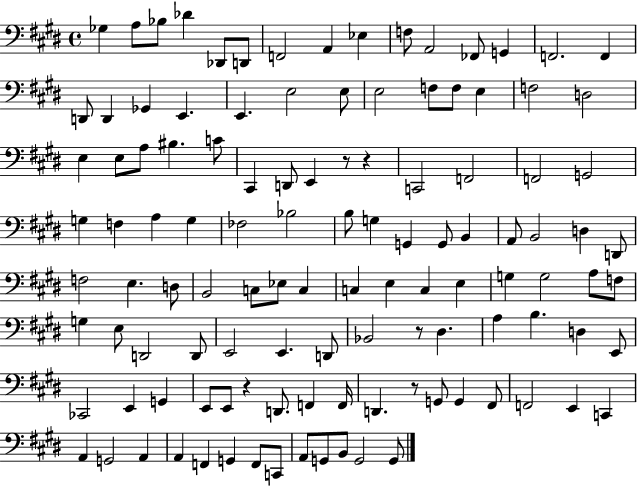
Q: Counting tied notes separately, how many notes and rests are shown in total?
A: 116